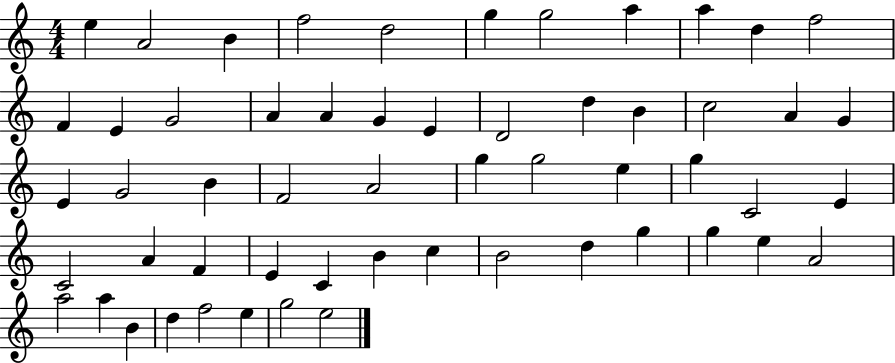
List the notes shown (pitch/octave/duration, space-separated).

E5/q A4/h B4/q F5/h D5/h G5/q G5/h A5/q A5/q D5/q F5/h F4/q E4/q G4/h A4/q A4/q G4/q E4/q D4/h D5/q B4/q C5/h A4/q G4/q E4/q G4/h B4/q F4/h A4/h G5/q G5/h E5/q G5/q C4/h E4/q C4/h A4/q F4/q E4/q C4/q B4/q C5/q B4/h D5/q G5/q G5/q E5/q A4/h A5/h A5/q B4/q D5/q F5/h E5/q G5/h E5/h